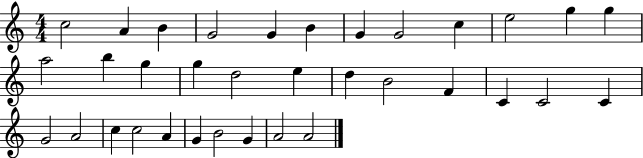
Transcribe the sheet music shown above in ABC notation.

X:1
T:
M:4/4
L:1/8
K:C
c4 A2 B2 | G4 G2 B2 | G2 G4 c2 | e4 g2 g2 |
a4 b2 g2 | g2 d4 e2 | d2 B4 F2 | C2 C4 C2 |
G4 A4 | c2 c4 A2 | G2 B4 G2 | A4 A4 |]